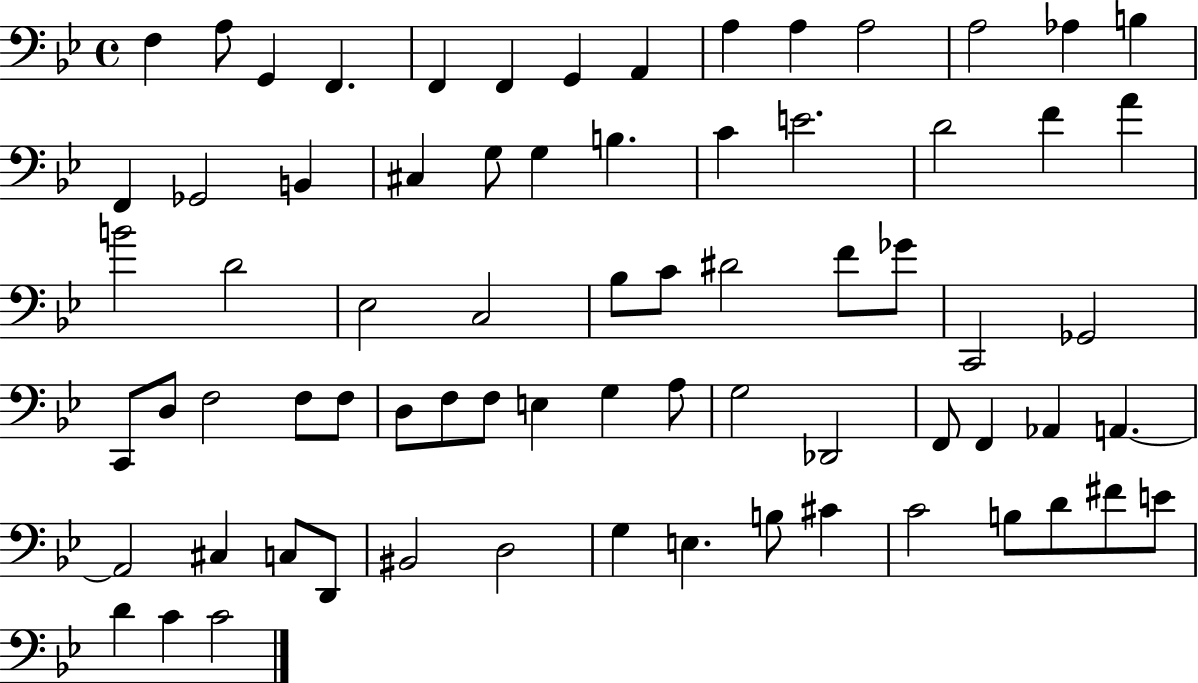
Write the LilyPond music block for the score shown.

{
  \clef bass
  \time 4/4
  \defaultTimeSignature
  \key bes \major
  f4 a8 g,4 f,4. | f,4 f,4 g,4 a,4 | a4 a4 a2 | a2 aes4 b4 | \break f,4 ges,2 b,4 | cis4 g8 g4 b4. | c'4 e'2. | d'2 f'4 a'4 | \break b'2 d'2 | ees2 c2 | bes8 c'8 dis'2 f'8 ges'8 | c,2 ges,2 | \break c,8 d8 f2 f8 f8 | d8 f8 f8 e4 g4 a8 | g2 des,2 | f,8 f,4 aes,4 a,4.~ | \break a,2 cis4 c8 d,8 | bis,2 d2 | g4 e4. b8 cis'4 | c'2 b8 d'8 fis'8 e'8 | \break d'4 c'4 c'2 | \bar "|."
}